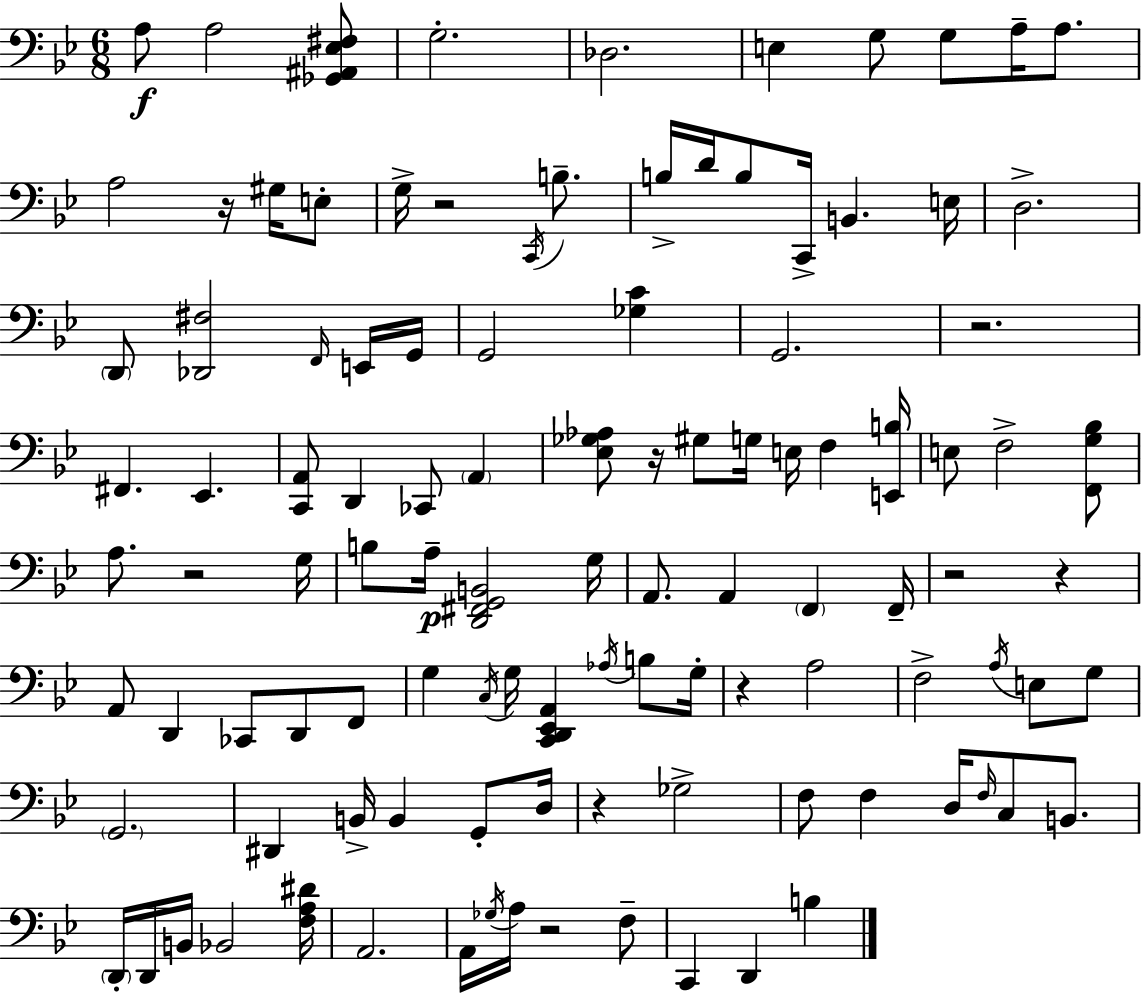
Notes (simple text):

A3/e A3/h [Gb2,A#2,Eb3,F#3]/e G3/h. Db3/h. E3/q G3/e G3/e A3/s A3/e. A3/h R/s G#3/s E3/e G3/s R/h {C2/s} B3/e. B3/s D4/s B3/e C2/s B2/q. E3/s D3/h. D2/e [Db2,F#3]/h {F2/s} E2/s G2/s G2/h [Gb3,C4]/q G2/h. R/h. F#2/q. Eb2/q. [C2,A2]/e D2/q Cb2/e A2/q [Eb3,Gb3,Ab3]/e R/s G#3/e G3/s E3/s F3/q [E2,B3]/s E3/e F3/h [F2,G3,Bb3]/e A3/e. R/h G3/s B3/e A3/s [D2,F#2,G2,B2]/h G3/s A2/e. A2/q F2/q F2/s R/h R/q A2/e D2/q Cb2/e D2/e F2/e G3/q {C3/s} G3/s [C2,D2,Eb2,A2]/q {Ab3/s} B3/e G3/s R/q A3/h F3/h {A3/s} E3/e G3/e G2/h. D#2/q B2/s B2/q G2/e D3/s R/q Gb3/h F3/e F3/q D3/s {F3/s} C3/e B2/e. D2/s D2/s B2/s Bb2/h [F3,A3,D#4]/s A2/h. A2/s {Gb3/s} A3/s R/h F3/e C2/q D2/q B3/q